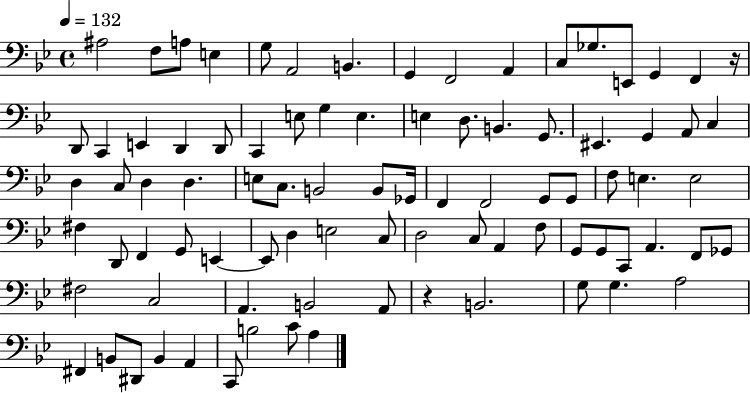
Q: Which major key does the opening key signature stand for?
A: Bb major